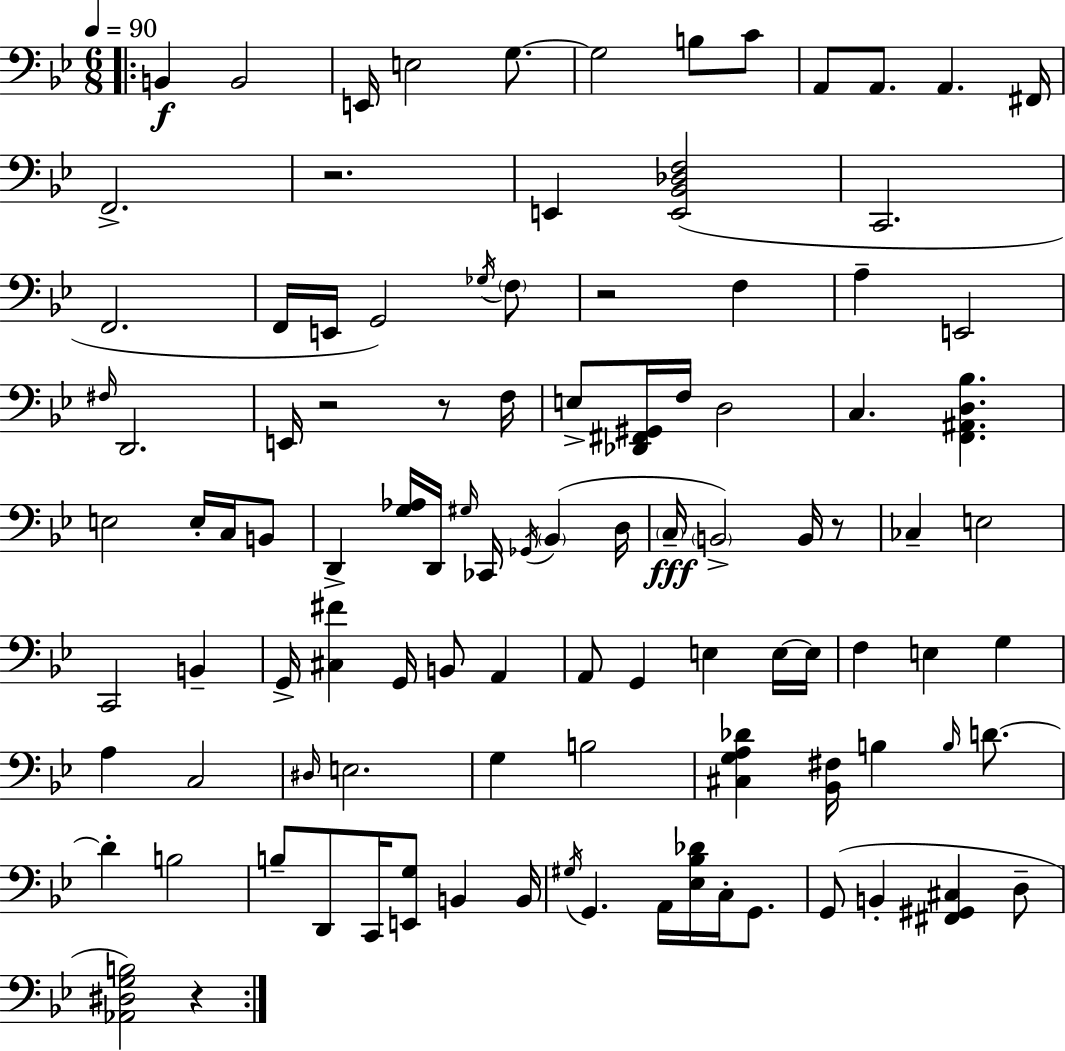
B2/q B2/h E2/s E3/h G3/e. G3/h B3/e C4/e A2/e A2/e. A2/q. F#2/s F2/h. R/h. E2/q [E2,Bb2,Db3,F3]/h C2/h. F2/h. F2/s E2/s G2/h {Gb3/s} F3/e R/h F3/q A3/q E2/h {F#3/s} D2/h. E2/s R/h R/e F3/s E3/e [Db2,F#2,G#2]/s F3/s D3/h C3/q. [F2,A#2,D3,Bb3]/q. E3/h E3/s C3/s B2/e D2/q [G3,Ab3]/s D2/s {G#3/s} Cb2/s {Gb2/s} Bb2/q D3/s C3/s B2/h B2/s R/e Cb3/q E3/h C2/h B2/q G2/s [C#3,F#4]/q G2/s B2/e A2/q A2/e G2/q E3/q E3/s E3/s F3/q E3/q G3/q A3/q C3/h {D#3/s} E3/h. G3/q B3/h [C#3,G3,A3,Db4]/q [Bb2,F#3]/s B3/q {B3/s} D4/e. D4/q B3/h B3/e D2/e C2/s [E2,G3]/e B2/q B2/s {G#3/s} G2/q. A2/s [Eb3,Bb3,Db4]/s C3/s G2/e. G2/e B2/q [F#2,G#2,C#3]/q D3/e [Ab2,D#3,G3,B3]/h R/q